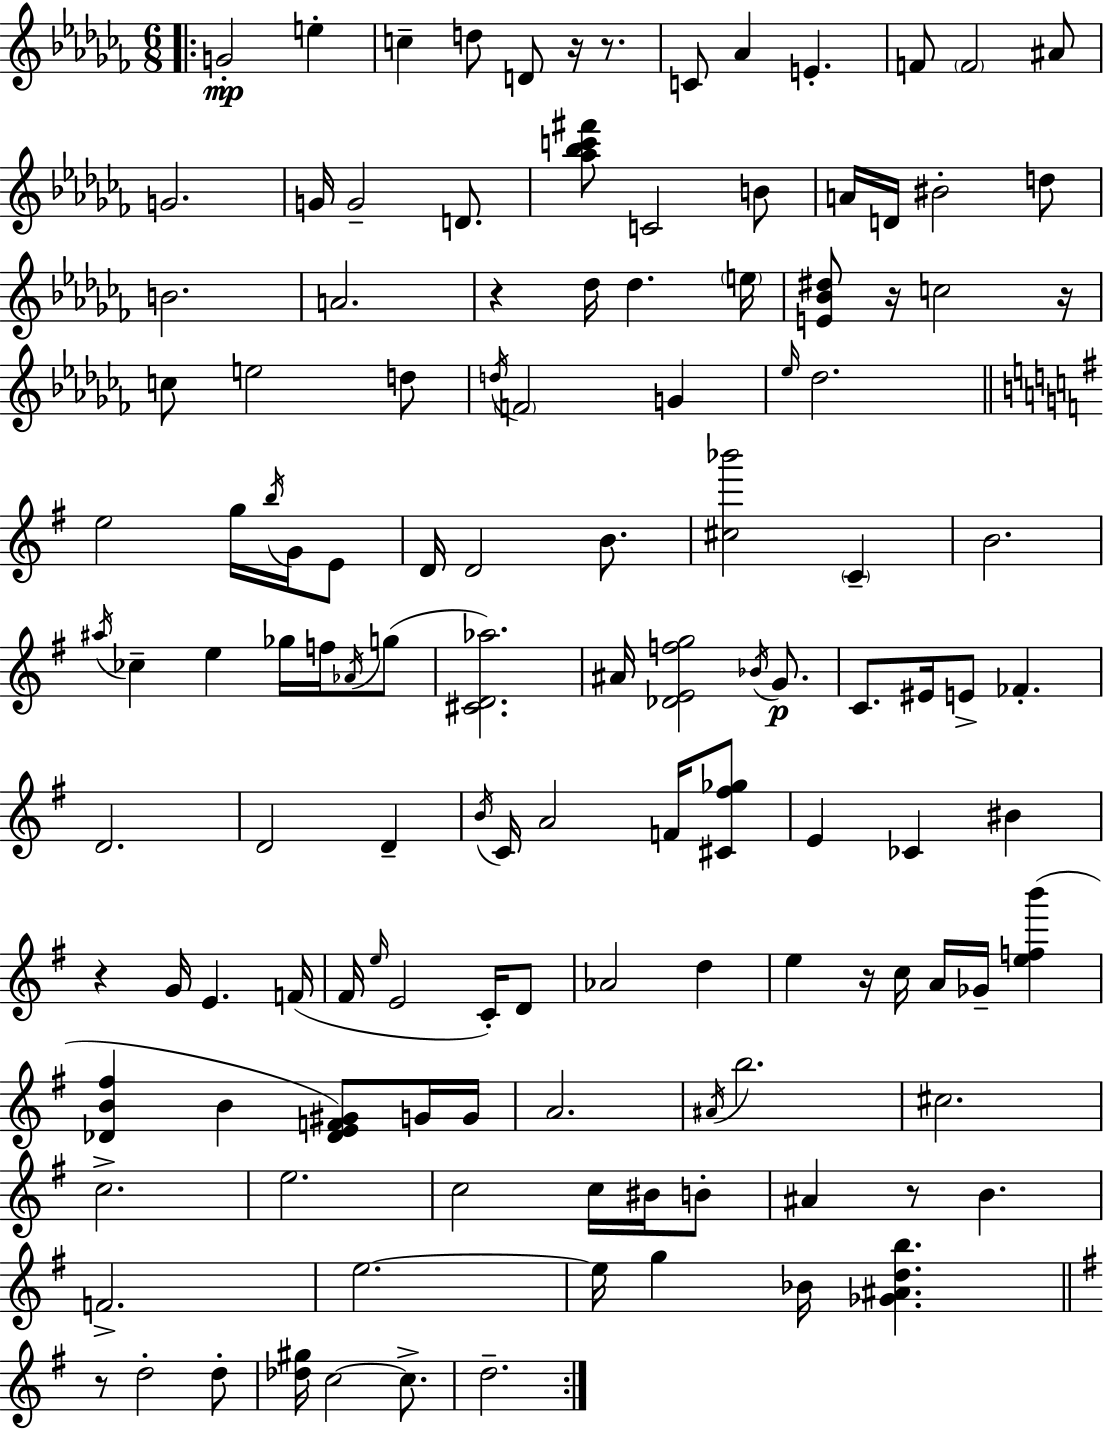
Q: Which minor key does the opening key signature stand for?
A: Ab minor